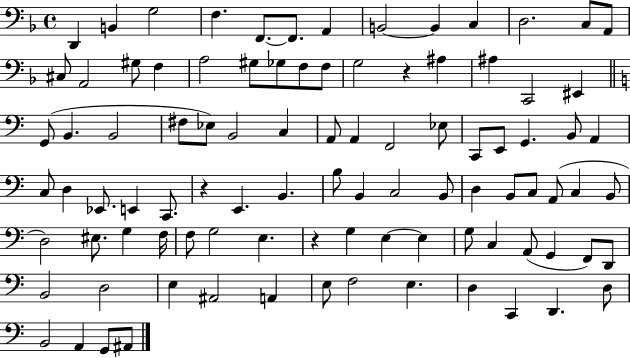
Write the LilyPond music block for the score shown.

{
  \clef bass
  \time 4/4
  \defaultTimeSignature
  \key f \major
  d,4 b,4 g2 | f4. f,8.~ f,8. a,4 | b,2~ b,4 c4 | d2. c8 a,8 | \break cis8 a,2 gis8 f4 | a2 gis8 ges8 f8 f8 | g2 r4 ais4 | ais4 c,2 eis,4 | \break \bar "||" \break \key c \major g,8( b,4. b,2 | fis8 ees8) b,2 c4 | a,8 a,4 f,2 ees8 | c,8 e,8 g,4. b,8 a,4 | \break c8 d4 ees,8. e,4 c,8. | r4 e,4. b,4. | b8 b,4 c2 b,8 | d4 b,8 c8 a,8( c4 b,8 | \break d2) eis8. g4 f16 | f8 g2 e4. | r4 g4 e4~ e4 | g8 c4 a,8( g,4 f,8) d,8 | \break b,2 d2 | e4 ais,2 a,4 | e8 f2 e4. | d4 c,4 d,4. d8 | \break b,2 a,4 g,8 ais,8 | \bar "|."
}